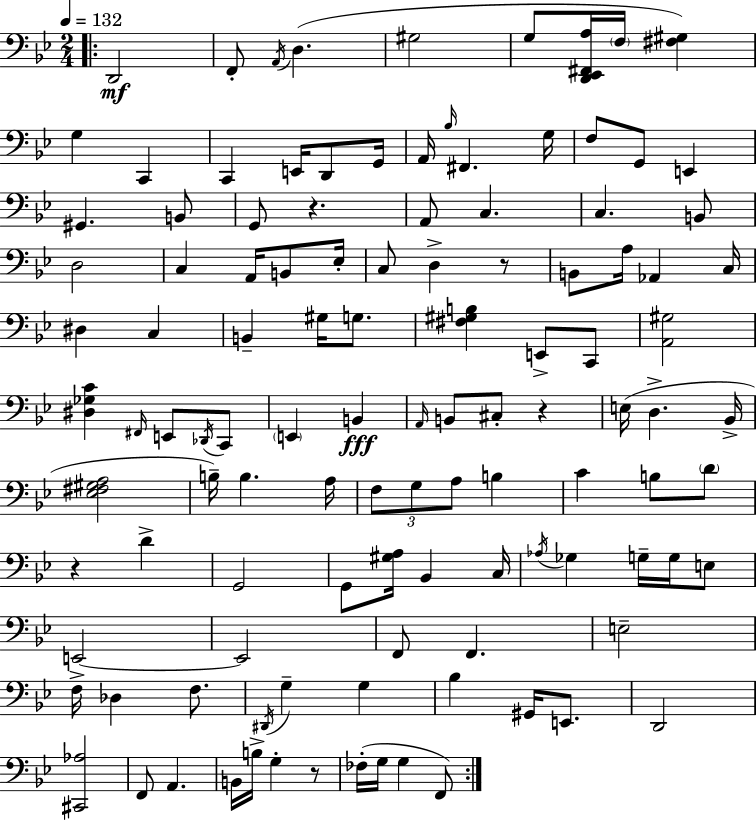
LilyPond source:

{
  \clef bass
  \numericTimeSignature
  \time 2/4
  \key g \minor
  \tempo 4 = 132
  \repeat volta 2 { \bar ".|:" d,2\mf | f,8-. \acciaccatura { a,16 } d4.( | gis2 | g8 <d, ees, fis, a>16 \parenthesize f16 <fis gis>4) | \break g4 c,4 | c,4 e,16 d,8 g,16 | a,16 \grace { bes16 } fis,4. g16 | f8 g,8 e,4 | \break gis,4. b,8 | g,8 r4. | a,8 c4. | c4. b,8 | \break d2 | c4 a,16 b,8 ees16-. | c8 d4-> r8 | b,8 a16 aes,4 c16 | \break dis4 c4 | b,4-- gis16 g8. | <fis gis b>4 e,8-> c,8 | <a, gis>2 | \break <dis ges c'>4 \grace { fis,16 } e,8 \acciaccatura { des,16 } c,8 | \parenthesize e,4 b,4\fff | \grace { a,16 } b,8 cis8-. r4 | e16( d4.-> bes,16-> | \break <ees fis gis a>2 | b16--) b4. a16 | \tuplet 3/2 { f8 g8 a8 } b4 | c'4 b8 \parenthesize d'8 | \break r4 d'4-> | g,2 | g,8 <gis a>16 bes,4 c16 | \acciaccatura { aes16 } ges4 g16-- g16 e8 | \break e,2~ | e,2 | f,8 f,4. | e2-- | \break f16-> des4 f8. | \acciaccatura { dis,16 } g4-- g4 | bes4 gis,16 e,8. | d,2 | \break <cis, aes>2 | f,8 a,4. | b,16 b16-> g4-. r8 | fes16-.( g16 g4 f,8) | \break }
}